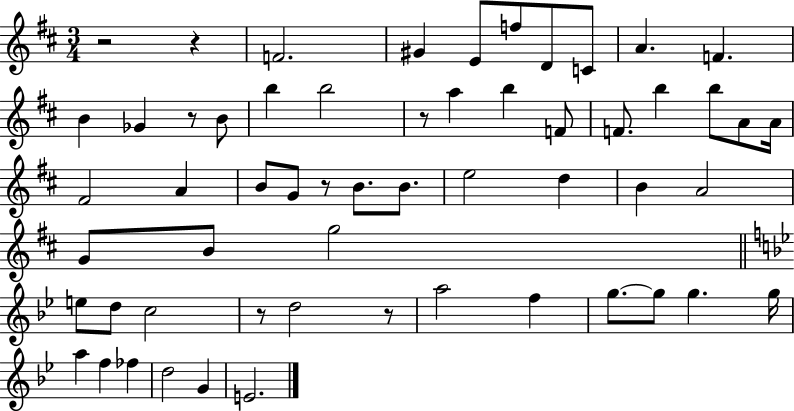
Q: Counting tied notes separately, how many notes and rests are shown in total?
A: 57